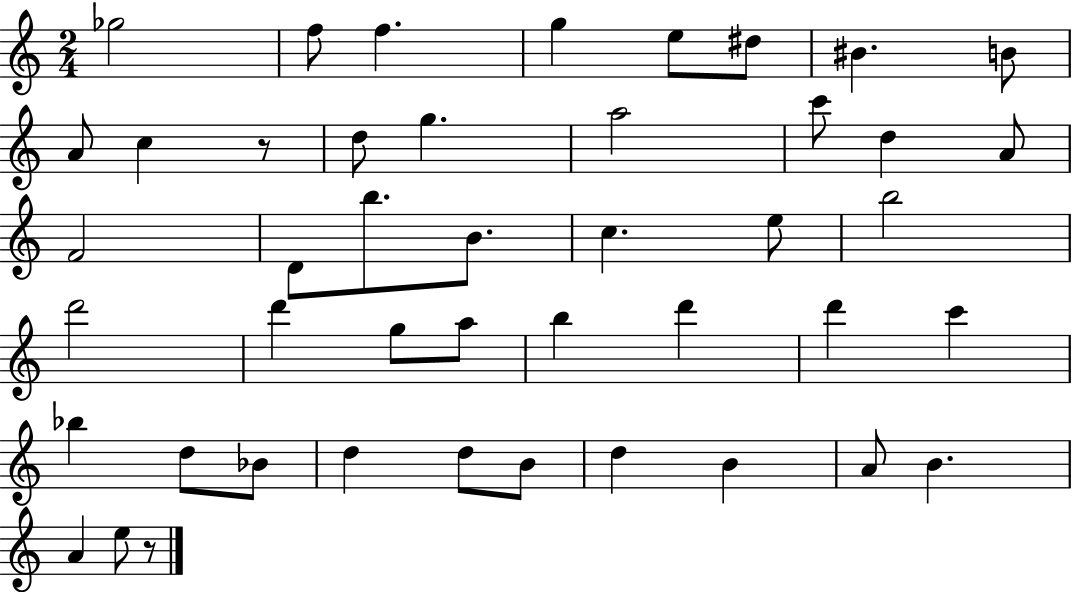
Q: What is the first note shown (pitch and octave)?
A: Gb5